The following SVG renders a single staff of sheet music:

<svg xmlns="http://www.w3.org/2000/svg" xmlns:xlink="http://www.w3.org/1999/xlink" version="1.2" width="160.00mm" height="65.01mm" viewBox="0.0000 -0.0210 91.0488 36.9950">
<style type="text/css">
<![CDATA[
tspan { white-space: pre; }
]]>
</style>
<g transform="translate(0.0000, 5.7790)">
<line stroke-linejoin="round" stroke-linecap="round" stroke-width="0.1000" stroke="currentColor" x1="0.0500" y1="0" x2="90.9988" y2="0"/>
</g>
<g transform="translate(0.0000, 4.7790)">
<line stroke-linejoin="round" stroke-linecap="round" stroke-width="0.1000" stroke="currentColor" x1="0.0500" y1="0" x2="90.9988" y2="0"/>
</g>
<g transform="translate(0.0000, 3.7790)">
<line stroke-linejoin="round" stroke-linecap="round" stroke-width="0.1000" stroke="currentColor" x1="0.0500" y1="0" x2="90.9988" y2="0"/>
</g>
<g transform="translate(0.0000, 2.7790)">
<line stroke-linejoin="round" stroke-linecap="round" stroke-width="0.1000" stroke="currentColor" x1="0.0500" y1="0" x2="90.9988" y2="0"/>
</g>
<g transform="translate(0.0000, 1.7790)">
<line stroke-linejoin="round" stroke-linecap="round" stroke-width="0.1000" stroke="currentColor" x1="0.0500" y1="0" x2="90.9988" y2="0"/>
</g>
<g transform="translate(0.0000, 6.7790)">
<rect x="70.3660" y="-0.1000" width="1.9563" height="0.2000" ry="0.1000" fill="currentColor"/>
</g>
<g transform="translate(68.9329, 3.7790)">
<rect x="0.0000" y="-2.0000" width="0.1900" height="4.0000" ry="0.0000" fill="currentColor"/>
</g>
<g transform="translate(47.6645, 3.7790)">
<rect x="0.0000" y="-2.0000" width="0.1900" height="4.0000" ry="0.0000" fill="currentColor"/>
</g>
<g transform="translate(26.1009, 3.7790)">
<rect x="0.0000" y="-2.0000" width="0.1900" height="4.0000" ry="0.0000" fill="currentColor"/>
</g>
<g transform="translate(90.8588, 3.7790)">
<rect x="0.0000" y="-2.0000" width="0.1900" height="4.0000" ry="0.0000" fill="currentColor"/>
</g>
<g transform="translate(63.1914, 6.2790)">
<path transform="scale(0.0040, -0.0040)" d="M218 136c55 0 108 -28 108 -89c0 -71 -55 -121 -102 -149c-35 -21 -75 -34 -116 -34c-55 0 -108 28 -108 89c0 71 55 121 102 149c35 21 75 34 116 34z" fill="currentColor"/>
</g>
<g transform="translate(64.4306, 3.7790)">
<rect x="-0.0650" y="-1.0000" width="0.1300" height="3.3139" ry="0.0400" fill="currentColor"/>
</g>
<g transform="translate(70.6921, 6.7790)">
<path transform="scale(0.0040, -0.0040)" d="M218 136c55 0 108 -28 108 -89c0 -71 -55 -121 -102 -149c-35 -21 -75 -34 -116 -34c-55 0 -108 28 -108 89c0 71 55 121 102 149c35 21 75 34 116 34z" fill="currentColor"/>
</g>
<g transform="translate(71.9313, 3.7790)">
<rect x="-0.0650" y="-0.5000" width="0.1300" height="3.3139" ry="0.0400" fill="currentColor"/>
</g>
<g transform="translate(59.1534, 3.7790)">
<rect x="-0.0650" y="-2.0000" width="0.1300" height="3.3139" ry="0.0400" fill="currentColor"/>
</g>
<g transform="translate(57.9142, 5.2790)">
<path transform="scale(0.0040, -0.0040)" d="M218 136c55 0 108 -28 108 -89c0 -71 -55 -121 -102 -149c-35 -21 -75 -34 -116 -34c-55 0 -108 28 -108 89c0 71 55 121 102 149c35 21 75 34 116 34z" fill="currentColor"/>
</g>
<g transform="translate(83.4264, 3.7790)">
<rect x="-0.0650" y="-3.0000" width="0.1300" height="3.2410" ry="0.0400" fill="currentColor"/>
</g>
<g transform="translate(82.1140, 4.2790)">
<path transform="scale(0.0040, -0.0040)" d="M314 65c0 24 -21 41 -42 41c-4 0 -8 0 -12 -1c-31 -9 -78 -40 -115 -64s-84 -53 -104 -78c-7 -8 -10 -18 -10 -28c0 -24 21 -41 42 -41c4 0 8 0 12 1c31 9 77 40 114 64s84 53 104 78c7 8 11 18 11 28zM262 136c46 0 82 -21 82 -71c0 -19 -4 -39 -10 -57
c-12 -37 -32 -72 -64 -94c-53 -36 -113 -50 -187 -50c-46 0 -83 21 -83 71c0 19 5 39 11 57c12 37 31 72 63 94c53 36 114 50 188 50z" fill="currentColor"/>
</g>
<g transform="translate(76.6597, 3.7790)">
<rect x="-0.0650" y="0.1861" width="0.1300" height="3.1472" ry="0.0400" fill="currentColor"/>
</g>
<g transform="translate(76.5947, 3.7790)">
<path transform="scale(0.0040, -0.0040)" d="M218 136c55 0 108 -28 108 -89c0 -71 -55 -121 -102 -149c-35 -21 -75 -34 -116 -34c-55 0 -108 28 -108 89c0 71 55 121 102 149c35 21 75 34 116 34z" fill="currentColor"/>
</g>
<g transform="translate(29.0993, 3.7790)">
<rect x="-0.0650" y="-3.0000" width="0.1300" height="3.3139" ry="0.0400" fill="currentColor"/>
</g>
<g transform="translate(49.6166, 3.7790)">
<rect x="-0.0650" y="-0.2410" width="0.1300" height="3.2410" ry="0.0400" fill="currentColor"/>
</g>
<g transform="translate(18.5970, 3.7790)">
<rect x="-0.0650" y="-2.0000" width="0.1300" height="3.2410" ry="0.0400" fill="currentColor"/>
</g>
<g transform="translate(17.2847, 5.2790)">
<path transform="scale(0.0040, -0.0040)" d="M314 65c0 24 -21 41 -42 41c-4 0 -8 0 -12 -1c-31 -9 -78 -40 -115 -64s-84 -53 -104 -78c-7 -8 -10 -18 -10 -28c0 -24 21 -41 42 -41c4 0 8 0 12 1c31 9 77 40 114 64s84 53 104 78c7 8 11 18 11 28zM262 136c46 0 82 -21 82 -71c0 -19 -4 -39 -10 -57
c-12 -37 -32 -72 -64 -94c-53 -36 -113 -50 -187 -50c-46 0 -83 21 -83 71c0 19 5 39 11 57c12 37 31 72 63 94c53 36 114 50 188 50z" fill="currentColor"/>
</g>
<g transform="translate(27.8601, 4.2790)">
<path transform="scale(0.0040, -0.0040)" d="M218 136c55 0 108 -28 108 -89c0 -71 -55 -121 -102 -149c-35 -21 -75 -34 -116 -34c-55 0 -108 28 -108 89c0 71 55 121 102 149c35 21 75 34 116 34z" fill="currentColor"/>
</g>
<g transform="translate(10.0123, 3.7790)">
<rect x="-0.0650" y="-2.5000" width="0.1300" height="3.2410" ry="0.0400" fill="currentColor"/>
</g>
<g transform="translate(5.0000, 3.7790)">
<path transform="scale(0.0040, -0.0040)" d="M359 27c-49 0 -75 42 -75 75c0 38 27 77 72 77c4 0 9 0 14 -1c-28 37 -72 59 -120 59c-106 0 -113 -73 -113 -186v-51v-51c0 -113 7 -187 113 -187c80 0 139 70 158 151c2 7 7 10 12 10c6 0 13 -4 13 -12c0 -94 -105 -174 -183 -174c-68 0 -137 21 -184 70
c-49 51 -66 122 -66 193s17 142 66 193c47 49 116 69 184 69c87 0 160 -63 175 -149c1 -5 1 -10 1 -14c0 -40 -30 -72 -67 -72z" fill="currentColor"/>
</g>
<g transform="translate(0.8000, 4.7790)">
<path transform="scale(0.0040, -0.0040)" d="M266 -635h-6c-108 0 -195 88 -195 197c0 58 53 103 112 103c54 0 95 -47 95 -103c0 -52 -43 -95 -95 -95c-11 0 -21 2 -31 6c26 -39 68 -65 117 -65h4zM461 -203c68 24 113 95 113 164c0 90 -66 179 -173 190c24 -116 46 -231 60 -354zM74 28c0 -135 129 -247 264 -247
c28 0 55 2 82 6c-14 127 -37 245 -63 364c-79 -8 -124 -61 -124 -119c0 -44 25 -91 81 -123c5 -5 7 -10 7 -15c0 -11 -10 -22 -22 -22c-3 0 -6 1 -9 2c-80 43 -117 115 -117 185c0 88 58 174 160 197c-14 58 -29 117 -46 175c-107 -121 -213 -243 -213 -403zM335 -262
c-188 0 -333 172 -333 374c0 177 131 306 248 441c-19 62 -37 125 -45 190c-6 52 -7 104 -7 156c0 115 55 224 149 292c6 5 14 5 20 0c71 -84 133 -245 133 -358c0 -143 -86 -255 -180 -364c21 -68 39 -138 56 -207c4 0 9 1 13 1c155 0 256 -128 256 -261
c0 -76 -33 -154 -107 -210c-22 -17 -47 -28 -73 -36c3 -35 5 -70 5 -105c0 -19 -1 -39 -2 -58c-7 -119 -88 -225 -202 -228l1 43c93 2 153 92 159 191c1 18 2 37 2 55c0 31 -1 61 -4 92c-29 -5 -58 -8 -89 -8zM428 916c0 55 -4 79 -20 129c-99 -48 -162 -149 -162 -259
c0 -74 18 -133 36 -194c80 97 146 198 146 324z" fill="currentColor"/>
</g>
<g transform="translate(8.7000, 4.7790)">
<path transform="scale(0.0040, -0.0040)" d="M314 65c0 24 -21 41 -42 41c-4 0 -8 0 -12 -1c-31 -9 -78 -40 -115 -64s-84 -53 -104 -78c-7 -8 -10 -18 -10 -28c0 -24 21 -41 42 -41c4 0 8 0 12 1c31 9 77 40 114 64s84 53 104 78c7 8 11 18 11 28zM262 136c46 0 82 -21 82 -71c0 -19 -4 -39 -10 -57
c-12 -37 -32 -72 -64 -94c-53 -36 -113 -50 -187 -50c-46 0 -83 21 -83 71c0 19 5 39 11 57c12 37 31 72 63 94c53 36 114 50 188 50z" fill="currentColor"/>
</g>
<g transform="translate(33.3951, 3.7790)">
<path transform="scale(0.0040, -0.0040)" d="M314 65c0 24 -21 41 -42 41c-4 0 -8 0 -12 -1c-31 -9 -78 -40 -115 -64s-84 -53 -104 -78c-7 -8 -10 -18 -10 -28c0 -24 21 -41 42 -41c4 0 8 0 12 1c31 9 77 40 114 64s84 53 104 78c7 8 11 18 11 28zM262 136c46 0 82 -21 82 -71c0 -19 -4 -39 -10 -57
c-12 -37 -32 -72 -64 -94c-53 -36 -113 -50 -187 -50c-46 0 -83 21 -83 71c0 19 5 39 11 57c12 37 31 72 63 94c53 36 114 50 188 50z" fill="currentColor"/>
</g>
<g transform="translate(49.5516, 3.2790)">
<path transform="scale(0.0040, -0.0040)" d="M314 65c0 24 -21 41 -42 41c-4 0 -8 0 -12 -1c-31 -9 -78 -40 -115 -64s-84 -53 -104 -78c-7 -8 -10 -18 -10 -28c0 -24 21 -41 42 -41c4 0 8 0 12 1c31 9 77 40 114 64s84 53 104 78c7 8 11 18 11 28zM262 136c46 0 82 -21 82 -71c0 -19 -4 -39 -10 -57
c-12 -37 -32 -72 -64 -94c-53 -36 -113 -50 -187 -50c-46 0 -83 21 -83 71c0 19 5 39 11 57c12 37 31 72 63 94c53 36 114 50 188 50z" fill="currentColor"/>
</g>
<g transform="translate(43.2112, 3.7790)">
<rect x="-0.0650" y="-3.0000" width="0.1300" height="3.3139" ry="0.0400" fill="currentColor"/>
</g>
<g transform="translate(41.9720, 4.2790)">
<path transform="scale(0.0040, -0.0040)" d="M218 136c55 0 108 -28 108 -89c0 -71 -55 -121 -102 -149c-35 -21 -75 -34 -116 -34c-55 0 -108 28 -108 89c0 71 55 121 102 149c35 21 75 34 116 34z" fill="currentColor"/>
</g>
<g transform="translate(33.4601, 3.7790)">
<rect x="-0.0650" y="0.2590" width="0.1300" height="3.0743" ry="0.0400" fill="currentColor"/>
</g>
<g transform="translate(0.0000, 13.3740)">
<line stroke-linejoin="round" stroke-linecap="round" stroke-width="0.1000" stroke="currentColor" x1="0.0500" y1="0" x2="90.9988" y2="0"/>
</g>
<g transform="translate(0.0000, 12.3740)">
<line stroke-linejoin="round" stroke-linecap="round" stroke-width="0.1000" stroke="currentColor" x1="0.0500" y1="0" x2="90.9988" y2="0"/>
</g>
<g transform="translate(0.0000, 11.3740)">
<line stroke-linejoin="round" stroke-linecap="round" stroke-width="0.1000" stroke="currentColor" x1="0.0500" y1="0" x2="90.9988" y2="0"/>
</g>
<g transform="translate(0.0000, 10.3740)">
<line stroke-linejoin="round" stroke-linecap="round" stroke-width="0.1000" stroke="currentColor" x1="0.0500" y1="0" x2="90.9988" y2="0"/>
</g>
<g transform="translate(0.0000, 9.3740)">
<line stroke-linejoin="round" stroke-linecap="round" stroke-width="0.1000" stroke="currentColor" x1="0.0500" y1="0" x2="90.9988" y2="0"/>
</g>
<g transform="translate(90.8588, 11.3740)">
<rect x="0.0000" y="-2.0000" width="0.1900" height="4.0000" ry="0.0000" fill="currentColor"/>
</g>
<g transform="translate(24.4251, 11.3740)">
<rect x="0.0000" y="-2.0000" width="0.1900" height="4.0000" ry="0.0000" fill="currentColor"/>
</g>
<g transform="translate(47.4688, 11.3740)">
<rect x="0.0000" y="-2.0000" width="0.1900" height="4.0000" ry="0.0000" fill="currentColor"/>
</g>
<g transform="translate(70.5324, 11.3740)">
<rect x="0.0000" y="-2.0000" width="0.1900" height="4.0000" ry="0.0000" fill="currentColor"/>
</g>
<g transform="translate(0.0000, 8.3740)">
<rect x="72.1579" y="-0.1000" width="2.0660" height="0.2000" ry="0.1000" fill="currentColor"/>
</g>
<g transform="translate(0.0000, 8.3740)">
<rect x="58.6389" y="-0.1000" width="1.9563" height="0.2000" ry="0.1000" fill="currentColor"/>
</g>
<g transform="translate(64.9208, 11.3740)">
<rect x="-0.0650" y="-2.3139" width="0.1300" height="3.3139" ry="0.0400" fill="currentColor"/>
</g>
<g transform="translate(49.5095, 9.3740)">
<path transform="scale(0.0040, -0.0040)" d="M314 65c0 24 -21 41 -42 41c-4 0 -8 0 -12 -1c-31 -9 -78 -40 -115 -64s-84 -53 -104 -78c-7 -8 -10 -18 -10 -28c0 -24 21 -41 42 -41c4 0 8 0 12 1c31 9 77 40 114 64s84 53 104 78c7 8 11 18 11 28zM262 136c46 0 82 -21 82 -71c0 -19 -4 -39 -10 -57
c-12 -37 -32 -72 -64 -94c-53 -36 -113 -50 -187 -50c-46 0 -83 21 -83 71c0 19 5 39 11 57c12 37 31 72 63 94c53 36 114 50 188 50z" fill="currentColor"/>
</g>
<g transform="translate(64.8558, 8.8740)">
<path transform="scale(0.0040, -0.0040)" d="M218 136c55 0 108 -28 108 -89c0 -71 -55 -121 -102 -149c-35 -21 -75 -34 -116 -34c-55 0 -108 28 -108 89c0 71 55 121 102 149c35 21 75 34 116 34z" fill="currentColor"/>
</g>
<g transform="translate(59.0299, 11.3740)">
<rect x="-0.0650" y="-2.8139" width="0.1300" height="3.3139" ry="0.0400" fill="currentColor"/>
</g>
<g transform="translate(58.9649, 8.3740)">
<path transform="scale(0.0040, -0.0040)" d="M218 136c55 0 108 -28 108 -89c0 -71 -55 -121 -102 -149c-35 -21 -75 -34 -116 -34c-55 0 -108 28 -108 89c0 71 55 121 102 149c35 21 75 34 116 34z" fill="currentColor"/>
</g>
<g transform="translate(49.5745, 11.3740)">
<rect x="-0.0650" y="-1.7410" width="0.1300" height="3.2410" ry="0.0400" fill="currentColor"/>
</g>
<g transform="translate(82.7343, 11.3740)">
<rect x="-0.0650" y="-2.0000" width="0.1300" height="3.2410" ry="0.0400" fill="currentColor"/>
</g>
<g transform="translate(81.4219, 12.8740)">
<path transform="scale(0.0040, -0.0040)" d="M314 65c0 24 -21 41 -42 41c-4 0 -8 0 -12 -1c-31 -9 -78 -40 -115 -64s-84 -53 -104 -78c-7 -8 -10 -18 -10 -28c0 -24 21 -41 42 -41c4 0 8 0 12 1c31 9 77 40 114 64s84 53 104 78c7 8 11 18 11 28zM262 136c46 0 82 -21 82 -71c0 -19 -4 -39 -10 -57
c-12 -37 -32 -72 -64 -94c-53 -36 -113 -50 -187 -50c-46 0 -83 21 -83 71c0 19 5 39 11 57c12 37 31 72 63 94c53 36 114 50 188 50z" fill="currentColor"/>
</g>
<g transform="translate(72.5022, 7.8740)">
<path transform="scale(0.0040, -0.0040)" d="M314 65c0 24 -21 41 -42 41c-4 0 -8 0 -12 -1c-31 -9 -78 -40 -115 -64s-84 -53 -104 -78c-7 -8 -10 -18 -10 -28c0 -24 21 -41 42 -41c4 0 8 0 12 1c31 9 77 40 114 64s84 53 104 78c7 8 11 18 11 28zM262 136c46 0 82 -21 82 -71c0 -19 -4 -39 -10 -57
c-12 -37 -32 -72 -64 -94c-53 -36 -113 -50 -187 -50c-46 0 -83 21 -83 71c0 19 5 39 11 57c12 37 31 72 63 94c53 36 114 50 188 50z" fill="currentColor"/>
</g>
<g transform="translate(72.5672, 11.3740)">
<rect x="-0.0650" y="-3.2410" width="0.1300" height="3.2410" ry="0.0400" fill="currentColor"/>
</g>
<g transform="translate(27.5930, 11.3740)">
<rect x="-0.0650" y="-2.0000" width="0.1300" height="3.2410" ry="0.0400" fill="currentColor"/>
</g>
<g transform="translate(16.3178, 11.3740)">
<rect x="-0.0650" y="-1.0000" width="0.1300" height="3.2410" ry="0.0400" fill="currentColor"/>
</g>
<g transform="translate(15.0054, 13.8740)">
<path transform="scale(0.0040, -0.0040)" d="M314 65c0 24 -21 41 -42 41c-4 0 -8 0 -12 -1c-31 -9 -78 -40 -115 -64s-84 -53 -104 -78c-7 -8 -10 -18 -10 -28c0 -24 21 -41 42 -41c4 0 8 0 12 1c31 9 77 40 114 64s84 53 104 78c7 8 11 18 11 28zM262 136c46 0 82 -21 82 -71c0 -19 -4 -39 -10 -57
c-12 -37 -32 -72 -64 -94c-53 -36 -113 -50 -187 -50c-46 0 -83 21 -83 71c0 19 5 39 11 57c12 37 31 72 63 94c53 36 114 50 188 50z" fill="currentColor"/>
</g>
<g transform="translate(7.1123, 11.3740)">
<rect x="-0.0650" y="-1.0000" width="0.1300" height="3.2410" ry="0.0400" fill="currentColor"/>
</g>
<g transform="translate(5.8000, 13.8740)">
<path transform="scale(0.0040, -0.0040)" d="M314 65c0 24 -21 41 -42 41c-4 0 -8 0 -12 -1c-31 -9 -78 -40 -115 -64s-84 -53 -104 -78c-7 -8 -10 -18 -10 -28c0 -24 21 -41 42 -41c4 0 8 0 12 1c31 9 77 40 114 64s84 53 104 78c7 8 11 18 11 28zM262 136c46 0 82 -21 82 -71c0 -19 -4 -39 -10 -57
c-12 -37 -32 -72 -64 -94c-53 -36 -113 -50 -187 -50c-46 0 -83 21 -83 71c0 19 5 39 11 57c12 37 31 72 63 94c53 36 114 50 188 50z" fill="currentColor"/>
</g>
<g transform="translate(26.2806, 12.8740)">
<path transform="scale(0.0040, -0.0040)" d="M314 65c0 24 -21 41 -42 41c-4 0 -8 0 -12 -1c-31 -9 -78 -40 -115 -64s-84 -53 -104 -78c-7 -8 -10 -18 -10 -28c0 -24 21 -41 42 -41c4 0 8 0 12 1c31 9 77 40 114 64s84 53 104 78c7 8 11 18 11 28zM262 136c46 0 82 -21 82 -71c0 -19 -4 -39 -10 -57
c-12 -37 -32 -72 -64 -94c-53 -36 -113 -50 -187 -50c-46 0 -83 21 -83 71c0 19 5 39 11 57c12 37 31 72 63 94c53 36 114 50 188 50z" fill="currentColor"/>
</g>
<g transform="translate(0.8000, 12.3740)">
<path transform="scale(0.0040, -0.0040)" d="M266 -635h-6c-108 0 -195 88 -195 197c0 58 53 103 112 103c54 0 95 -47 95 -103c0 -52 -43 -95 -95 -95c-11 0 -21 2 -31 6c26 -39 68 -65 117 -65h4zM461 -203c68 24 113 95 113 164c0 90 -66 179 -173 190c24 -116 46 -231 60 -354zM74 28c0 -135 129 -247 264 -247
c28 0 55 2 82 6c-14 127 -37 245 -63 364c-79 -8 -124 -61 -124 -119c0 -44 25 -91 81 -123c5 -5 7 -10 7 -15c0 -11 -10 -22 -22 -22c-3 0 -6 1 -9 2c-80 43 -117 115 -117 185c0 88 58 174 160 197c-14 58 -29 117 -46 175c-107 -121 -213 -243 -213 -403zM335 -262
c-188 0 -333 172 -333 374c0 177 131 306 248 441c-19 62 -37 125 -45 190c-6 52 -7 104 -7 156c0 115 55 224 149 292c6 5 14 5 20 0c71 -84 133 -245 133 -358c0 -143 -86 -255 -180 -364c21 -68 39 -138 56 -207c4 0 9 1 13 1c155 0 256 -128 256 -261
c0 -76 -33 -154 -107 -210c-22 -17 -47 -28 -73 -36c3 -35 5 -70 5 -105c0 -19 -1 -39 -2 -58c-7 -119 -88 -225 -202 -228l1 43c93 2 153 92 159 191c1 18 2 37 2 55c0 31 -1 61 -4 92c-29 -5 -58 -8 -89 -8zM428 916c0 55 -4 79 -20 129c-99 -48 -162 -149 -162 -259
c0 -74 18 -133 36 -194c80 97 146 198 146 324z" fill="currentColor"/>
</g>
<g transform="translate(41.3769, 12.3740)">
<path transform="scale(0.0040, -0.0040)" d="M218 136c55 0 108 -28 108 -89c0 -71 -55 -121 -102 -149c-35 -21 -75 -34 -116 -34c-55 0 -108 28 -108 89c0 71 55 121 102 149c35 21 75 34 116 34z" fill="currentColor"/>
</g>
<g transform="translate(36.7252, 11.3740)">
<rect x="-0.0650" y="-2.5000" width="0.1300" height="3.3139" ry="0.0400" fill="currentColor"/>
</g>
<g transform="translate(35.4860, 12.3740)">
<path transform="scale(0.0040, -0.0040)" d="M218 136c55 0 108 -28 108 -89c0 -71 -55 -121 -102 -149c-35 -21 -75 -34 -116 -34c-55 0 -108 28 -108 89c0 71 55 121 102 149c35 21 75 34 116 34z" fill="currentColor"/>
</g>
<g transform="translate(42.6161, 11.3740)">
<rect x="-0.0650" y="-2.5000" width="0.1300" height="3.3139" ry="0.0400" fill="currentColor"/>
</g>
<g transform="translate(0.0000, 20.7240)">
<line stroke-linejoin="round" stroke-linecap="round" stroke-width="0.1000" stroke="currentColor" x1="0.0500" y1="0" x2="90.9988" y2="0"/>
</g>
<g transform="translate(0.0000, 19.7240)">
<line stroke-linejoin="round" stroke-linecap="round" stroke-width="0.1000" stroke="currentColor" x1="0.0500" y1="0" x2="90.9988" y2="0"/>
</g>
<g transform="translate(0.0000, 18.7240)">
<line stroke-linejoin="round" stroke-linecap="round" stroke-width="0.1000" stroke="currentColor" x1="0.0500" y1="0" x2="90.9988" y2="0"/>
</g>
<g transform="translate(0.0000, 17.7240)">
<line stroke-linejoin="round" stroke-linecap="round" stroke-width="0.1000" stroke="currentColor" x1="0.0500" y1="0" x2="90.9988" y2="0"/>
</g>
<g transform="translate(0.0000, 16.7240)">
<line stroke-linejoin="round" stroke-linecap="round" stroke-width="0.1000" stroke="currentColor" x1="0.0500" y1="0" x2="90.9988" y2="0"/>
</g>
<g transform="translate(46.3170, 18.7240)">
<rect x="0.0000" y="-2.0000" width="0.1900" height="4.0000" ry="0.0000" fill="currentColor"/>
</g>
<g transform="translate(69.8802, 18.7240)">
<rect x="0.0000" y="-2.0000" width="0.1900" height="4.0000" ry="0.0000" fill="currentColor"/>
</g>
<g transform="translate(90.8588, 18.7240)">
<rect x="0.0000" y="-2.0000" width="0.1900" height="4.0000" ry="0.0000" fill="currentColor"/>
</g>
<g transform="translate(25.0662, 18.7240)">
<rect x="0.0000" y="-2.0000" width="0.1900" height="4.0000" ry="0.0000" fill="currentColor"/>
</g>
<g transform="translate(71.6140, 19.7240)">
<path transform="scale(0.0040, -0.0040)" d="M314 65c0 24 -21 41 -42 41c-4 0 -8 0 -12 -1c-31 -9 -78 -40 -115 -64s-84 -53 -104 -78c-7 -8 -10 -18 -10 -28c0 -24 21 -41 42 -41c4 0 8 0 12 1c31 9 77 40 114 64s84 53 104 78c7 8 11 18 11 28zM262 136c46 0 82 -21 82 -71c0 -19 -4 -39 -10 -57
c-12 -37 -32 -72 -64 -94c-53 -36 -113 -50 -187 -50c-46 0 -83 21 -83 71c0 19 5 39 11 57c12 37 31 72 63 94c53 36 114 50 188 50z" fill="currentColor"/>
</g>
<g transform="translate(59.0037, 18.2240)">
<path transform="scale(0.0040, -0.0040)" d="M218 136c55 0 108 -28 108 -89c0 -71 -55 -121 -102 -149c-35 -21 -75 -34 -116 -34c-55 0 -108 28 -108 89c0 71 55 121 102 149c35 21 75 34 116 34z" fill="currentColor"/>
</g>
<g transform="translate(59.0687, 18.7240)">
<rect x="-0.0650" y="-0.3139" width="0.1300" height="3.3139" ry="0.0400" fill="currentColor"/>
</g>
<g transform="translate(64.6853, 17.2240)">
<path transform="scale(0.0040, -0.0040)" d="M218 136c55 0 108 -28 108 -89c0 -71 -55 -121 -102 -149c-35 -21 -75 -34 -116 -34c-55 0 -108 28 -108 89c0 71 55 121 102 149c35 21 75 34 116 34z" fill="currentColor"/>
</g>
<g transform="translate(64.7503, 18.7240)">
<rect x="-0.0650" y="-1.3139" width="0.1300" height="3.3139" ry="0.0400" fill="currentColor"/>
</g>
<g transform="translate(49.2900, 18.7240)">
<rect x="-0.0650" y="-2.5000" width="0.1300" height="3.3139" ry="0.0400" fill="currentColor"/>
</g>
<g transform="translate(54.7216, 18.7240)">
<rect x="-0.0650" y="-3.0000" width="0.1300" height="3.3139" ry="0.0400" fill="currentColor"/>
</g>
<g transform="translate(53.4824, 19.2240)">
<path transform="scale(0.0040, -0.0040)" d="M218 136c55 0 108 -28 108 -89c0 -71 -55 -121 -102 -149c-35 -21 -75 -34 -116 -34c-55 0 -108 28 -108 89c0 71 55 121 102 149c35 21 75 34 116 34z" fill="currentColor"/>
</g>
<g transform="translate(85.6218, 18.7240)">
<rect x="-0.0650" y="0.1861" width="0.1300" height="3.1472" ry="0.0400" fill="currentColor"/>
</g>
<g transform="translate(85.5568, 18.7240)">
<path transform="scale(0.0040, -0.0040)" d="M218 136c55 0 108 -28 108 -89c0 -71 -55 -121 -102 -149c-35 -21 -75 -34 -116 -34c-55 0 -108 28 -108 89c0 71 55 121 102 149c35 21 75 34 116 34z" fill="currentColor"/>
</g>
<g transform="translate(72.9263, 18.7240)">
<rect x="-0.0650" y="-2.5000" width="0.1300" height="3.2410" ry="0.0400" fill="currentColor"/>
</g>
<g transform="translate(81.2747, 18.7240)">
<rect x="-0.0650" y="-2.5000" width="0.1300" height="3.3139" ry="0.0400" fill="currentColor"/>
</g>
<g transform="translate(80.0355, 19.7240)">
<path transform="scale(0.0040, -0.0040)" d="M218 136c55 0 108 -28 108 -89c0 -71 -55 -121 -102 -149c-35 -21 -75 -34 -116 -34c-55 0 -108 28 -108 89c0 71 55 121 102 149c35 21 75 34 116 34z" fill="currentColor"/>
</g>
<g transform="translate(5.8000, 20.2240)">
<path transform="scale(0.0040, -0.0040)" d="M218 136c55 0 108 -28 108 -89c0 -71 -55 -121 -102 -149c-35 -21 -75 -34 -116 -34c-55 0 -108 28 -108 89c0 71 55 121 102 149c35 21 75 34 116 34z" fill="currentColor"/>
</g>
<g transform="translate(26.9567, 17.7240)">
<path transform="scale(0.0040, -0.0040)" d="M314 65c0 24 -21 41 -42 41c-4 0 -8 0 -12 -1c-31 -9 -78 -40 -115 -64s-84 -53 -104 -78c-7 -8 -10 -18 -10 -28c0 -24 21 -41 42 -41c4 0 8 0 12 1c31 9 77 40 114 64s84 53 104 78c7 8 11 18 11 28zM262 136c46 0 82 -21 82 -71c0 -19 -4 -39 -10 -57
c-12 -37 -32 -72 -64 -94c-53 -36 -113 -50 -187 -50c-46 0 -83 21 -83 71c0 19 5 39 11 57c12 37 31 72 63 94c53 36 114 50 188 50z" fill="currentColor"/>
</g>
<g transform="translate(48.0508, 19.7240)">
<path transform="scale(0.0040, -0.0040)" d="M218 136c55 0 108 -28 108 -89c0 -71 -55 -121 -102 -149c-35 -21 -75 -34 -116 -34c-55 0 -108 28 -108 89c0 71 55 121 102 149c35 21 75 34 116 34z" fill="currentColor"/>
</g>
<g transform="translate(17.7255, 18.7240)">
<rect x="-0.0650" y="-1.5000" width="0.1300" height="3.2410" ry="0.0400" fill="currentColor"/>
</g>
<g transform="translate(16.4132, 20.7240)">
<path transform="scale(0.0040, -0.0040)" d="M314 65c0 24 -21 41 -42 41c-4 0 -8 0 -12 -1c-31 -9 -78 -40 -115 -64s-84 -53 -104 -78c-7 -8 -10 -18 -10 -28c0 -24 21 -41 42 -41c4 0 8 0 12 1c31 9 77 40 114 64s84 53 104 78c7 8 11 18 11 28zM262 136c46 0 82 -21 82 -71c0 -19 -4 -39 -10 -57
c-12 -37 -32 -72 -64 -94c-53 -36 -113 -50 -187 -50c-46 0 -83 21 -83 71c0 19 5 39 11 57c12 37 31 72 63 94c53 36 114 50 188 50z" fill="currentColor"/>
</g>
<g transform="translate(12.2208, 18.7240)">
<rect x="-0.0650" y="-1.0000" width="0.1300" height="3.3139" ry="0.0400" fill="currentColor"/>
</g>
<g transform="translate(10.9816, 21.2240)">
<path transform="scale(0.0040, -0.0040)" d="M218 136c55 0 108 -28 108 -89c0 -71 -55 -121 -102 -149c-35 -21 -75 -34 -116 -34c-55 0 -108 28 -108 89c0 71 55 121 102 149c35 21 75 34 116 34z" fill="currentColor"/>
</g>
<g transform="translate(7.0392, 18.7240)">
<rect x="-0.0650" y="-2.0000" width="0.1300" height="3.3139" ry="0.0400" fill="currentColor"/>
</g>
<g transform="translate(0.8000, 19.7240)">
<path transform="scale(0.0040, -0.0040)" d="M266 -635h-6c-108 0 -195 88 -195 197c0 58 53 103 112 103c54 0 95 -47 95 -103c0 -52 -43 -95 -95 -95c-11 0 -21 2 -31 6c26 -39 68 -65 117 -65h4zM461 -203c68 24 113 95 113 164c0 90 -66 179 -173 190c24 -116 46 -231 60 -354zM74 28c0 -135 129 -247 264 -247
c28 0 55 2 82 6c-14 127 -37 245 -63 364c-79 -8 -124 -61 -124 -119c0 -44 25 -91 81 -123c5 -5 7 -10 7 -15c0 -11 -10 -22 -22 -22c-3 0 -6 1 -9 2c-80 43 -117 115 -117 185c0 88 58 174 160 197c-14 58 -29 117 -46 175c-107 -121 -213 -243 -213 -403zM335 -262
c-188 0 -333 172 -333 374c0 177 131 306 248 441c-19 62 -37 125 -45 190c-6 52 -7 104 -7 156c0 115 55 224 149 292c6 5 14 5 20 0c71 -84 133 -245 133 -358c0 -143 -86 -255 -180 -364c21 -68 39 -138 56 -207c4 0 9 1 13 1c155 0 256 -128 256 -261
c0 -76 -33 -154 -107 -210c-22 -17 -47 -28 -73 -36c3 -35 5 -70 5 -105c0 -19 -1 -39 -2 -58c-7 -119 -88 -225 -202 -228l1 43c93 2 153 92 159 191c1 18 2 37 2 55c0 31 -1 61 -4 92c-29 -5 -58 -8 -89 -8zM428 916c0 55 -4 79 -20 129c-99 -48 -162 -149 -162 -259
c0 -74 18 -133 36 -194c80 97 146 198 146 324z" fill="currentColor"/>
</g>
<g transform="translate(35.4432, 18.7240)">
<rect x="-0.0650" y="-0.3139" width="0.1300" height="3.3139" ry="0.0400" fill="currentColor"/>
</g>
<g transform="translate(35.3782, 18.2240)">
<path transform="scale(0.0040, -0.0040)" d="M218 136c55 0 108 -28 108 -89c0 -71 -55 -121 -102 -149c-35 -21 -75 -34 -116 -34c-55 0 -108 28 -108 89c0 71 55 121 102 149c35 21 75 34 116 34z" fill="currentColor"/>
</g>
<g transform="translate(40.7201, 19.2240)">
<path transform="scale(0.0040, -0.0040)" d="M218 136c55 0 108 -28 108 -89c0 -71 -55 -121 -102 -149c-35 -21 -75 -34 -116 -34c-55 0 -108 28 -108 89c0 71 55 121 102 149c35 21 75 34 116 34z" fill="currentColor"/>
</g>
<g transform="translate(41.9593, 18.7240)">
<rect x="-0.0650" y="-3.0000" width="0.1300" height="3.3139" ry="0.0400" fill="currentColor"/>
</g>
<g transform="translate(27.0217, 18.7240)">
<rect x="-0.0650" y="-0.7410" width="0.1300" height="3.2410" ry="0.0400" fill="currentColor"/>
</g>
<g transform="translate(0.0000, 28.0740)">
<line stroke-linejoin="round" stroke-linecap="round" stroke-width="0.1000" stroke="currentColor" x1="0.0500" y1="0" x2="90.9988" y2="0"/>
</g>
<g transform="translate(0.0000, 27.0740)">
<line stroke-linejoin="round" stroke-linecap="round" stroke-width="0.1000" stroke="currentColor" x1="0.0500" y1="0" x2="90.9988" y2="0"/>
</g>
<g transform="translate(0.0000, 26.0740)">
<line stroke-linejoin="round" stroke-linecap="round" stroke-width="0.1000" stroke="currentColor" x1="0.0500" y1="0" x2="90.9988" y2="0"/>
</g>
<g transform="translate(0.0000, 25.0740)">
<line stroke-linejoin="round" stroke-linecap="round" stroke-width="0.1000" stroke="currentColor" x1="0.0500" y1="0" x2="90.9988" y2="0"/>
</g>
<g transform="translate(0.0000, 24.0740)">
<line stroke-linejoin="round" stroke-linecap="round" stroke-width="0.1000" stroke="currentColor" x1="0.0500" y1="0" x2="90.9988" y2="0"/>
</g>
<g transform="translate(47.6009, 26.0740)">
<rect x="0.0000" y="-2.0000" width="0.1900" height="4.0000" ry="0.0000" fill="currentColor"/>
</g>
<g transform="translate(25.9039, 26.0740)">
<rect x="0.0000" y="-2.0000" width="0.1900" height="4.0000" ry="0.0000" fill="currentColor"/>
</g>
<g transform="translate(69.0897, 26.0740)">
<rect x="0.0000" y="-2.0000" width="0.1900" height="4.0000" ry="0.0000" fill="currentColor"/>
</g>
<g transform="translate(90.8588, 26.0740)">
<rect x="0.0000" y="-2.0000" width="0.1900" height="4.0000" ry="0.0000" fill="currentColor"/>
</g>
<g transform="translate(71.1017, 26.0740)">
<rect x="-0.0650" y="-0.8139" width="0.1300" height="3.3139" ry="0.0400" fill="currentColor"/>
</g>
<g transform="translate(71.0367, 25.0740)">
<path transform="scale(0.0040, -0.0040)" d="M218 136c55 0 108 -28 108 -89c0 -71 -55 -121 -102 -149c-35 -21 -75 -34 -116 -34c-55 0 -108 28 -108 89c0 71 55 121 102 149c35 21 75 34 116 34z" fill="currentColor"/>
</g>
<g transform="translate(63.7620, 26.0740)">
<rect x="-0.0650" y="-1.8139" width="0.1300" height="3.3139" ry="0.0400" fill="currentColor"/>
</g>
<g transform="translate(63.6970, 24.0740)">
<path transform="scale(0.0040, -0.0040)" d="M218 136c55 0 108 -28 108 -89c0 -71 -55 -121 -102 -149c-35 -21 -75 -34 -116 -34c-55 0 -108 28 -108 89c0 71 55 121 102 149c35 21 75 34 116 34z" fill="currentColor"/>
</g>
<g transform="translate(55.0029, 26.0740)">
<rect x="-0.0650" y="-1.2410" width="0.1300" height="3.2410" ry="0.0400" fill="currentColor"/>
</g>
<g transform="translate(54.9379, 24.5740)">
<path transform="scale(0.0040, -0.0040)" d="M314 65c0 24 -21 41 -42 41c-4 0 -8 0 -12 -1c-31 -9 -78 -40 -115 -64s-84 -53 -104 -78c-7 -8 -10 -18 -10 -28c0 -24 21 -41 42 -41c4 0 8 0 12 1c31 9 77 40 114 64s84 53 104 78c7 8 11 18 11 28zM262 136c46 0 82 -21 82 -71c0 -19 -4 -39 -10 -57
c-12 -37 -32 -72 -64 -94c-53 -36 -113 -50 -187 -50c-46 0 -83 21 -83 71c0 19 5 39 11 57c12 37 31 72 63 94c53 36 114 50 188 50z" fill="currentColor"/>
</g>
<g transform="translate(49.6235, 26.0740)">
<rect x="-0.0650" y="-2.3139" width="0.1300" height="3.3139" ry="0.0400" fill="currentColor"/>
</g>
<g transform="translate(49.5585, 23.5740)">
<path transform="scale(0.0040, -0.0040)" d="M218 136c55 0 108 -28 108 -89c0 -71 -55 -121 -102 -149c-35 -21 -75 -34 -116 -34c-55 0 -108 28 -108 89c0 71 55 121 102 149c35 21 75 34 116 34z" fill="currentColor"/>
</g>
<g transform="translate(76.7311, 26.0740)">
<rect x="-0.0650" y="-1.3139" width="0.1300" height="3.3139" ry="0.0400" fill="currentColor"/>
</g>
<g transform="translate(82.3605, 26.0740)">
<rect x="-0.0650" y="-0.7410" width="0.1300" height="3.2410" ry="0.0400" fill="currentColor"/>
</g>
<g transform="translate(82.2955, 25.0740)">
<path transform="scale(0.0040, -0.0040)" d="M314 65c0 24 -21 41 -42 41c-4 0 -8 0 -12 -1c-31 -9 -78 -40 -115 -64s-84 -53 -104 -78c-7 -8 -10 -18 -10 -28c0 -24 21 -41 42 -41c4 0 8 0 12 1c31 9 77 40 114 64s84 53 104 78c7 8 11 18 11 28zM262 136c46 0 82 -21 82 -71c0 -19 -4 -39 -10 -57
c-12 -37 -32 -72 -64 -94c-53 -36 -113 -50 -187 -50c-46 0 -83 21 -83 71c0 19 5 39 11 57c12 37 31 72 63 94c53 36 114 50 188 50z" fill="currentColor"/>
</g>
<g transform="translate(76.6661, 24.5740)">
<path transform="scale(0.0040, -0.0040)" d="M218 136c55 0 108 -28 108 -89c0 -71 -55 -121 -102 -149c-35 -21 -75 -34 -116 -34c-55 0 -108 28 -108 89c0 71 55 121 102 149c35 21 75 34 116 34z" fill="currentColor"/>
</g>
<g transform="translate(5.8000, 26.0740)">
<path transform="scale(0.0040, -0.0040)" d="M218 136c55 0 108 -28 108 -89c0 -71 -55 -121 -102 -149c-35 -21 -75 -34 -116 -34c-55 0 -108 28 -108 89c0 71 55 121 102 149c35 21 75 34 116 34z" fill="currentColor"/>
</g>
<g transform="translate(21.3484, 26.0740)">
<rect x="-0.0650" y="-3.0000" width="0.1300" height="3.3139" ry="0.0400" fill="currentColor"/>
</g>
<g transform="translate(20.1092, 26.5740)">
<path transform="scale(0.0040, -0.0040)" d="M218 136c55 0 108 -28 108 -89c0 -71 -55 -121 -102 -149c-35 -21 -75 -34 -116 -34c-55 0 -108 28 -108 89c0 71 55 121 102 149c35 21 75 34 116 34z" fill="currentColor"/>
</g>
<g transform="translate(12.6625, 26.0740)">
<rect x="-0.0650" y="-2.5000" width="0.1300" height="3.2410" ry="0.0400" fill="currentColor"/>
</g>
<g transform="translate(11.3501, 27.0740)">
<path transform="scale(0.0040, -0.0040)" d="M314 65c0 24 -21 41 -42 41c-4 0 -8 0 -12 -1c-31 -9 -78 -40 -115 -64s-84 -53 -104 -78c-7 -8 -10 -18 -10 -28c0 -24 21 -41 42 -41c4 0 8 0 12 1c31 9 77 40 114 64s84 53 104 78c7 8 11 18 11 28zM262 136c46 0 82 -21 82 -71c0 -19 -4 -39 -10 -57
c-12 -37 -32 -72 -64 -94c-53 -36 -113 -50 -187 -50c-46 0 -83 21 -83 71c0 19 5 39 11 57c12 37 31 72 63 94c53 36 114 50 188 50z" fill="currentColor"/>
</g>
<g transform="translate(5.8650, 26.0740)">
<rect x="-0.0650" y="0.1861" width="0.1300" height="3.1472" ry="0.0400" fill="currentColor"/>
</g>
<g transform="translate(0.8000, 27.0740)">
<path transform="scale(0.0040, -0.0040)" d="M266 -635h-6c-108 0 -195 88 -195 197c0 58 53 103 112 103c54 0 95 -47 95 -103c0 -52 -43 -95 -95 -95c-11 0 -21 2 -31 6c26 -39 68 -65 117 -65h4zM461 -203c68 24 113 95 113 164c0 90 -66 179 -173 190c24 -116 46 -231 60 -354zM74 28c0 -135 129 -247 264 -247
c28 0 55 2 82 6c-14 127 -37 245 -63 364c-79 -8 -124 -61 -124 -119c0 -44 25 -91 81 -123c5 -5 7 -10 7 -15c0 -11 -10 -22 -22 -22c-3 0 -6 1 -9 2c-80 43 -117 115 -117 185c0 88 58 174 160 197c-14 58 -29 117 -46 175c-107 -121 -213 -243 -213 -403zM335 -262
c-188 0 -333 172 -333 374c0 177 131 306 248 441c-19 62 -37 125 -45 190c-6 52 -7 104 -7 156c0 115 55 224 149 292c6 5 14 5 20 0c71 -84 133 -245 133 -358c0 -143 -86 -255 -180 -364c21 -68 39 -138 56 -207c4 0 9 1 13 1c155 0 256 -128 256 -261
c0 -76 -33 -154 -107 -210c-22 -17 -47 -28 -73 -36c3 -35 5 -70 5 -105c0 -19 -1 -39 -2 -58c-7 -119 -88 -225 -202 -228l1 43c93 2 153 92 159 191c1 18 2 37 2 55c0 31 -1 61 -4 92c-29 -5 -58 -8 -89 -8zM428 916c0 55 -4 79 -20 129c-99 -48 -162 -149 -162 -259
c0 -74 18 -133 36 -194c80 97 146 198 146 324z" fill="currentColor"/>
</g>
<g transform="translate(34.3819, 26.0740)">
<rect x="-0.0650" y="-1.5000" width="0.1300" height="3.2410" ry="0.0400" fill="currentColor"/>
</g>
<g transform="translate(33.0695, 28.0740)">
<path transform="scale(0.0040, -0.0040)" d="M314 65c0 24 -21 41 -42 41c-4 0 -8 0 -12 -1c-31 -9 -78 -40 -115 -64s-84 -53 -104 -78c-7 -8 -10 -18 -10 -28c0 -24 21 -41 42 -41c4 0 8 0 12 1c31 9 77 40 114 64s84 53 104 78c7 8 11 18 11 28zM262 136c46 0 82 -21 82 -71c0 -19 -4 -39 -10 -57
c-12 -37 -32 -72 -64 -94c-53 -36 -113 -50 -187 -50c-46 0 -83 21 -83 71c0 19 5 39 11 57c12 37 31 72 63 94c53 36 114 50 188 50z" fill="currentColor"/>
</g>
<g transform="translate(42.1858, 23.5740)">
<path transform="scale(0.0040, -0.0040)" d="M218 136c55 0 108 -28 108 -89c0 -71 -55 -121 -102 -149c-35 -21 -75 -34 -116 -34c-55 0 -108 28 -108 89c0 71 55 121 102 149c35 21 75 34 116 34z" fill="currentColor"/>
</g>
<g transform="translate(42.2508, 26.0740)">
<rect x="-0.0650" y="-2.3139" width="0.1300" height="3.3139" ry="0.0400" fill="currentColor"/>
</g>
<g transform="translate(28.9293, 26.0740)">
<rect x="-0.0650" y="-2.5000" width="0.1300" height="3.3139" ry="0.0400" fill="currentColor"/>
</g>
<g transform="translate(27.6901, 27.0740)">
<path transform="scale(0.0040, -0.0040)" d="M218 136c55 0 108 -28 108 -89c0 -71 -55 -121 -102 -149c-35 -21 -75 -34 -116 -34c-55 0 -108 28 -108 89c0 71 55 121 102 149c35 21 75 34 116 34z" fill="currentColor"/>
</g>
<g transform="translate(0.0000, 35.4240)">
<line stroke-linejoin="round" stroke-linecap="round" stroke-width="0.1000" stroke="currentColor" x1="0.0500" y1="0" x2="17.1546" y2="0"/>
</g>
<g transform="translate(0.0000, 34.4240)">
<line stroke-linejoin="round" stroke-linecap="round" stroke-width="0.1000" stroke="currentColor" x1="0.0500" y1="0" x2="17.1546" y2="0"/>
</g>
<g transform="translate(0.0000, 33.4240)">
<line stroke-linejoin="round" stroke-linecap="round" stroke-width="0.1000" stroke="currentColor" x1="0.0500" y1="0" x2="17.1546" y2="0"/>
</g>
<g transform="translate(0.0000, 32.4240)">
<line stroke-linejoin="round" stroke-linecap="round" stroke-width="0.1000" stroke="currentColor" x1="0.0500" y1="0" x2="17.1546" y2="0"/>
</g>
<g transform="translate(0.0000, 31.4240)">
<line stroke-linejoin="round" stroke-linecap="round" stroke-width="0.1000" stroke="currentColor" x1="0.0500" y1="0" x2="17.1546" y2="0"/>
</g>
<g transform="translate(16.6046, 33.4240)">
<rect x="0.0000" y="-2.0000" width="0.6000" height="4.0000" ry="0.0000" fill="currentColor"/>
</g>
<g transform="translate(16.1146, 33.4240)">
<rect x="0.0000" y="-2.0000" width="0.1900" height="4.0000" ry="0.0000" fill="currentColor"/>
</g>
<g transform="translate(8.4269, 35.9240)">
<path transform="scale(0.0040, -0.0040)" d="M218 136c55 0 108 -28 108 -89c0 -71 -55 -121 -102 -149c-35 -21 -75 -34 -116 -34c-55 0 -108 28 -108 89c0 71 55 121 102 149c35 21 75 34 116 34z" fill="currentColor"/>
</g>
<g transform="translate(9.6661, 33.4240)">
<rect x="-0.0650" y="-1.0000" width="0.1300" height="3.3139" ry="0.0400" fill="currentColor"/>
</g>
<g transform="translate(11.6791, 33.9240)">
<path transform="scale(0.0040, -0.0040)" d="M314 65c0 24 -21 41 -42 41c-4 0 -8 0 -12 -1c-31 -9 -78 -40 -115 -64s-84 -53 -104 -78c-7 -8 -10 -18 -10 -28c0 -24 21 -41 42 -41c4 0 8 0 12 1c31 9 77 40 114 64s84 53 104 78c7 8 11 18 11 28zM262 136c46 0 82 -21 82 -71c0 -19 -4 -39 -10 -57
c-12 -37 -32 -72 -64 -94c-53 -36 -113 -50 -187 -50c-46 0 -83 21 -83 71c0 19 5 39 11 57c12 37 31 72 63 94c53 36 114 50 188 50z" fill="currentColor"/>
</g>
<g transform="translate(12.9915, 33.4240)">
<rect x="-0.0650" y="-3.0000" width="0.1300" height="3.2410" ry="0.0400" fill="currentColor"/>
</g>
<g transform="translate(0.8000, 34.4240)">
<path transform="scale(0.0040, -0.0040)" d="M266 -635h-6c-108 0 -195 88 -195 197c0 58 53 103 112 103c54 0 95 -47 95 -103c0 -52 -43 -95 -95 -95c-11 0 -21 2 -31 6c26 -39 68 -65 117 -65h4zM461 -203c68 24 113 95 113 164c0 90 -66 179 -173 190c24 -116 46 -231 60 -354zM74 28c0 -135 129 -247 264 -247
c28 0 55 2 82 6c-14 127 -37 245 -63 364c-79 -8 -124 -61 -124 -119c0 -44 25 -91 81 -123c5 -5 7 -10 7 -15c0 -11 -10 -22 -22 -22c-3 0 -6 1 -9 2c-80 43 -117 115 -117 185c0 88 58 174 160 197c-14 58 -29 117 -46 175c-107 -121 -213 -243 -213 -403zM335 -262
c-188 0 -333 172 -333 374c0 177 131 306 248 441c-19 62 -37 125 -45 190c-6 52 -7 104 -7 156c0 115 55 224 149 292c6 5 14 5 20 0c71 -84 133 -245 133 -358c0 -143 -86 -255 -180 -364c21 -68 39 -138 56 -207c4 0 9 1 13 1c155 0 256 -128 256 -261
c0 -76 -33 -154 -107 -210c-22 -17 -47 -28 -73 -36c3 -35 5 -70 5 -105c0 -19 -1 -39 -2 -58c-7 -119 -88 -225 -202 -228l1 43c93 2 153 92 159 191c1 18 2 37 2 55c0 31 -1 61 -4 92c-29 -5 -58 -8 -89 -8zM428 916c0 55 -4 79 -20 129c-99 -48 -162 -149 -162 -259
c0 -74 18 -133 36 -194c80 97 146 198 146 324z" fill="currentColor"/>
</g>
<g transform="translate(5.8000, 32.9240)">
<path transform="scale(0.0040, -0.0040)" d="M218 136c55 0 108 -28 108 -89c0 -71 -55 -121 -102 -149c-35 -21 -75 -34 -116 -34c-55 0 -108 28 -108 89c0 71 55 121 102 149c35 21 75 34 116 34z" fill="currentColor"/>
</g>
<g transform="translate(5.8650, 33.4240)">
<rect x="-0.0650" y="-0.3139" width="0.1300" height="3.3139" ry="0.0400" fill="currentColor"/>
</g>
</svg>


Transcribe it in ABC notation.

X:1
T:
M:C
L:1/8
K:C
G4 F4 | A2 B4 A2 | c4 F2 D2 | C2 B2 A4 |
D4 D4 | F4 G2 G2 | f4 a2 g2 | b4 F4 |
F2 D2 E4 | d4 c2 A2 | G2 A2 c2 e2 | G4 G2 B2 |
B2 G4 A2 | G2 E4 g2 | g2 e4 f2 | d2 e2 d4 |
c2 D2 A4 |]